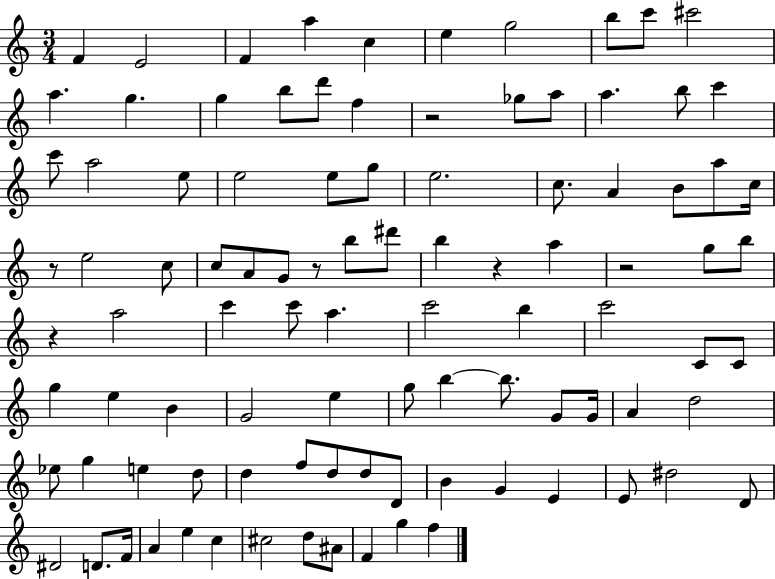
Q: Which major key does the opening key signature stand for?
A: C major